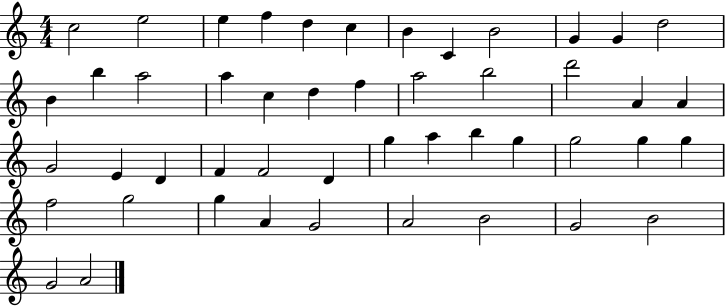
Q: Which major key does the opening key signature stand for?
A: C major